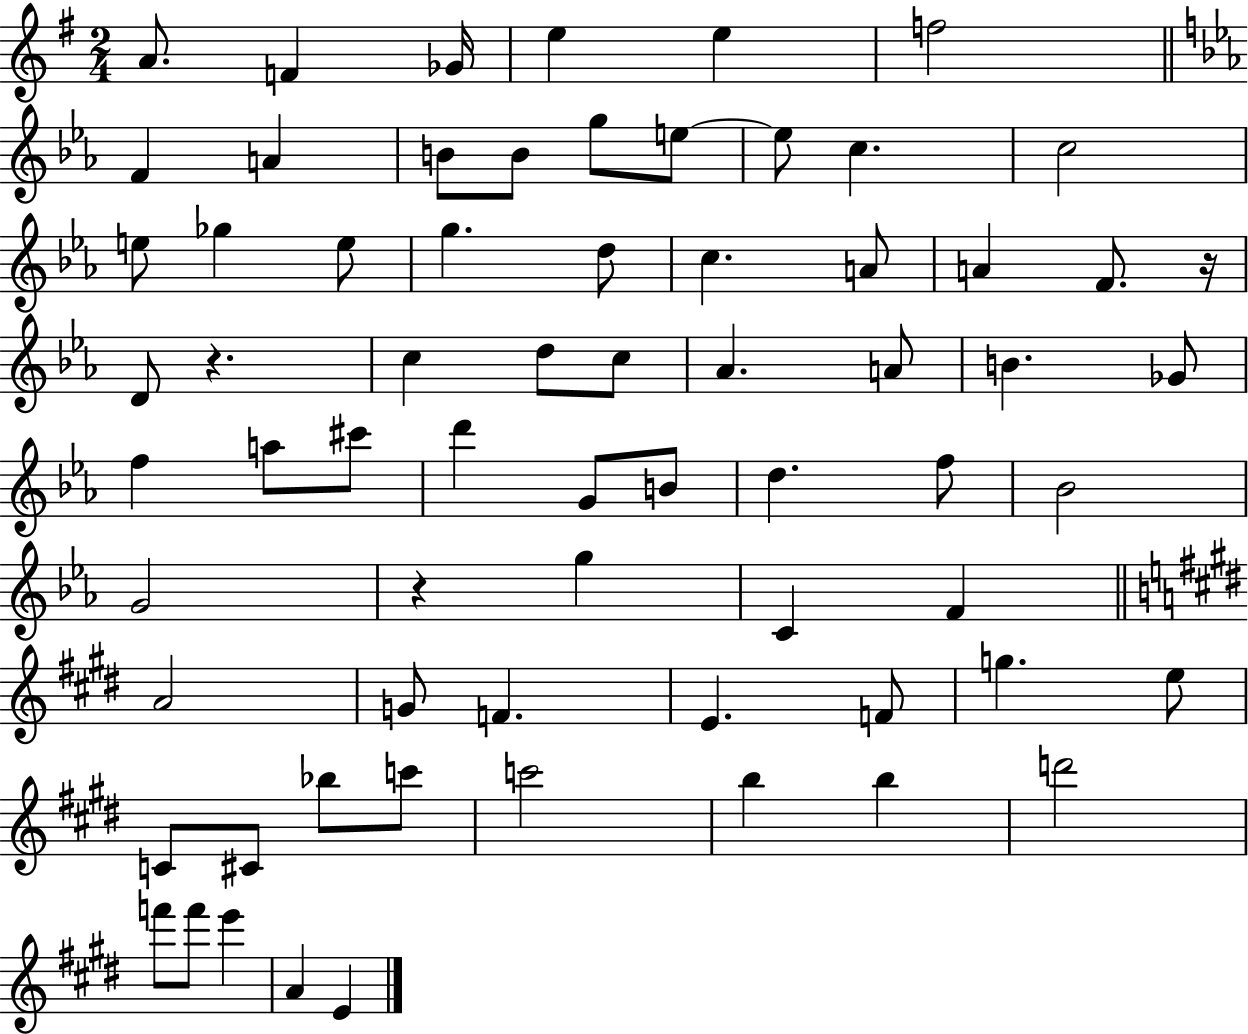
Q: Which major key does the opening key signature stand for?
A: G major